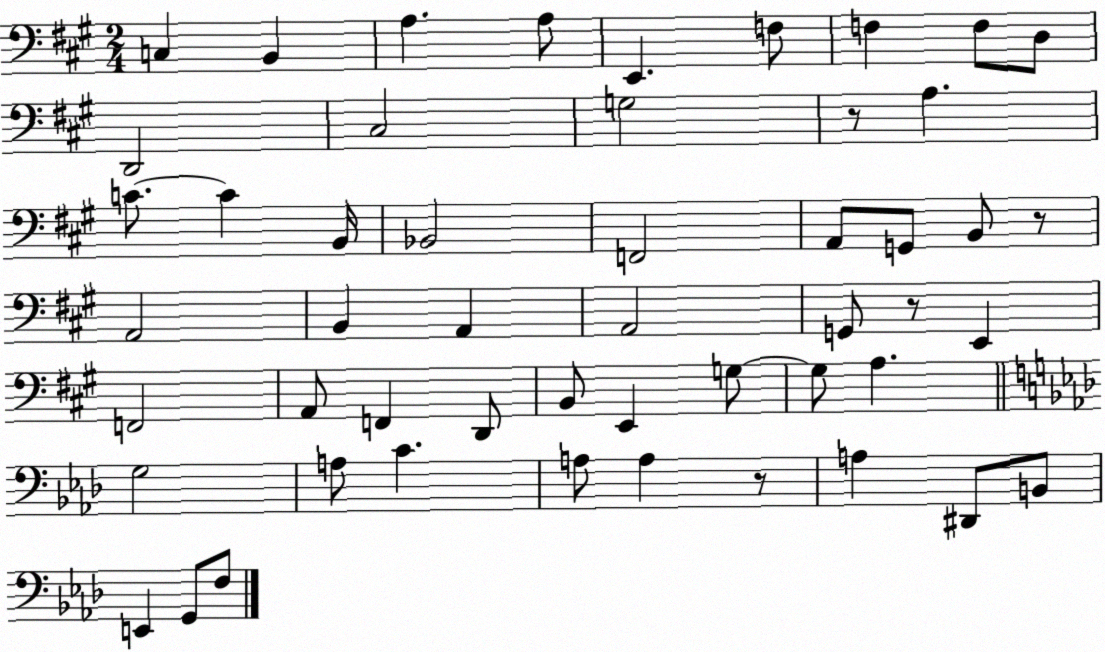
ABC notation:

X:1
T:
M:2/4
L:1/8
K:A clef=bass
=C,2 B,,2 | A,3 A, | E,,3 =F, | =F,2 =F, D, |
D,,4 | C,4 | =G,4 | z A,3 |
=C3/2- =C2 B,,/2 | _B,,4 | =F,,4 | A,, =G,, B,, z |
A,,4 | B,,2 A,,2 | A,,4 | =G,, z E,,2 |
=F,,4 | A,, =F,,2 D,, | B,, E,,2 =G,- | =G, A,3 ||
K:Ab clef=bass
G,4 | =A, C3 | =A, =A,2 z | =A,2 ^D,, =B,, |
=E,,2 G,, F, |]